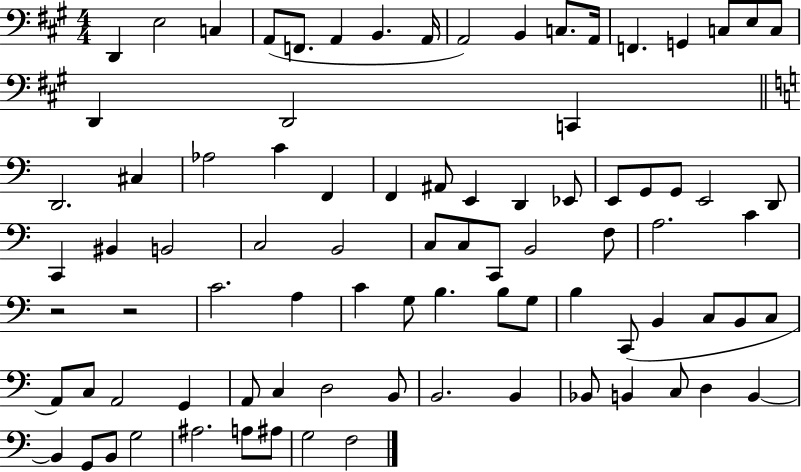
{
  \clef bass
  \numericTimeSignature
  \time 4/4
  \key a \major
  d,4 e2 c4 | a,8( f,8. a,4 b,4. a,16 | a,2) b,4 c8. a,16 | f,4. g,4 c8 e8 c8 | \break d,4 d,2 c,4 | \bar "||" \break \key c \major d,2. cis4 | aes2 c'4 f,4 | f,4 ais,8 e,4 d,4 ees,8 | e,8 g,8 g,8 e,2 d,8 | \break c,4 bis,4 b,2 | c2 b,2 | c8 c8 c,8 b,2 f8 | a2. c'4 | \break r2 r2 | c'2. a4 | c'4 g8 b4. b8 g8 | b4 c,8( b,4 c8 b,8 c8 | \break a,8) c8 a,2 g,4 | a,8 c4 d2 b,8 | b,2. b,4 | bes,8 b,4 c8 d4 b,4~ | \break b,4 g,8 b,8 g2 | ais2. a8 ais8 | g2 f2 | \bar "|."
}